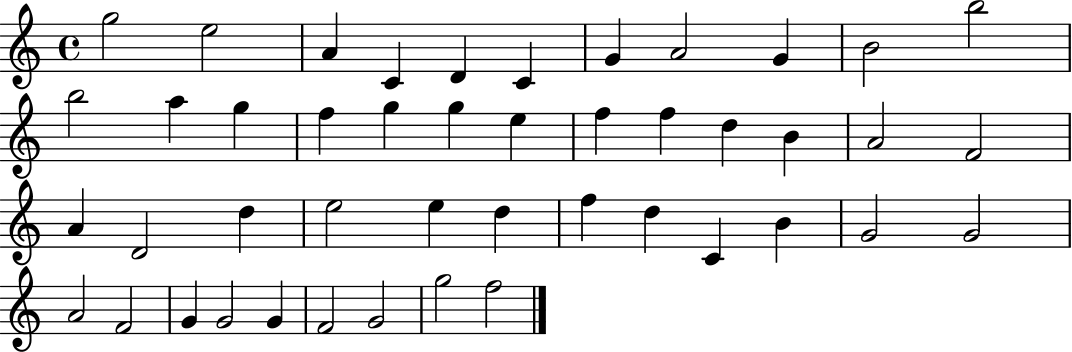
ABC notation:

X:1
T:
M:C
L:1/8
K:C
g4 e4 | A2 C2 D2 C2 | G2 A4 G2 | B4 b4 |
b4 a2 g2 | f2 g2 g2 e2 | f2 f2 d2 B2 | A4 F4 |
A2 D4 d2 | e4 e2 d2 | f2 d2 C2 B2 | G4 G4 |
A4 F4 | G2 G4 G2 | F4 G4 | g4 f4 |]